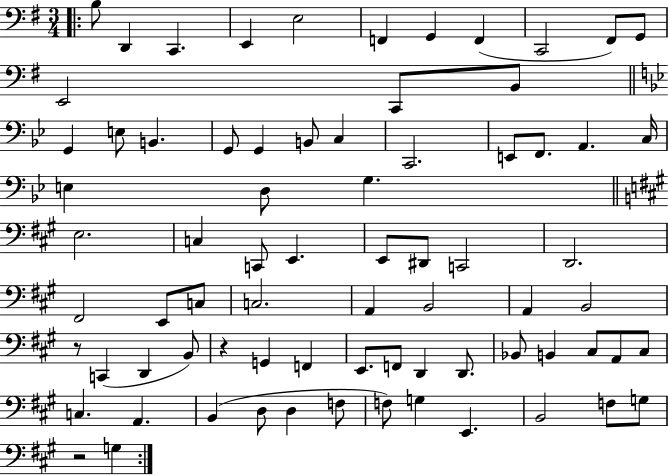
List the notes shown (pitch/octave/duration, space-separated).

B3/e D2/q C2/q. E2/q E3/h F2/q G2/q F2/q C2/h F#2/e G2/e E2/h C2/e B2/e G2/q E3/e B2/q. G2/e G2/q B2/e C3/q C2/h. E2/e F2/e. A2/q. C3/s E3/q D3/e G3/q. E3/h. C3/q C2/e E2/q. E2/e D#2/e C2/h D2/h. F#2/h E2/e C3/e C3/h. A2/q B2/h A2/q B2/h R/e C2/q D2/q B2/e R/q G2/q F2/q E2/e. F2/e D2/q D2/e. Bb2/e B2/q C#3/e A2/e C#3/e C3/q. A2/q. B2/q D3/e D3/q F3/e F3/e G3/q E2/q. B2/h F3/e G3/e R/h G3/q